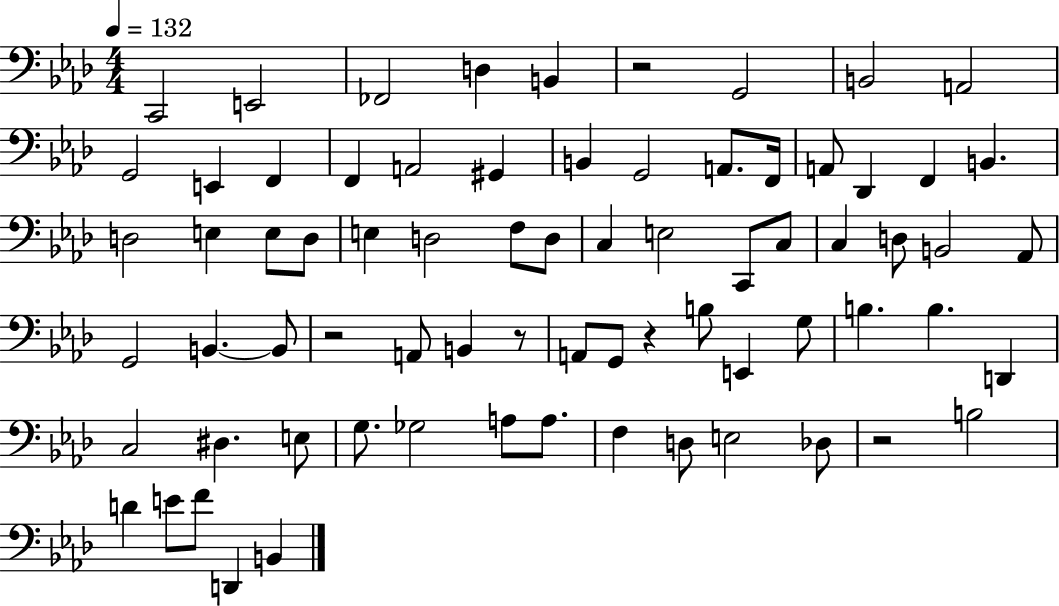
C2/h E2/h Fb2/h D3/q B2/q R/h G2/h B2/h A2/h G2/h E2/q F2/q F2/q A2/h G#2/q B2/q G2/h A2/e. F2/s A2/e Db2/q F2/q B2/q. D3/h E3/q E3/e D3/e E3/q D3/h F3/e D3/e C3/q E3/h C2/e C3/e C3/q D3/e B2/h Ab2/e G2/h B2/q. B2/e R/h A2/e B2/q R/e A2/e G2/e R/q B3/e E2/q G3/e B3/q. B3/q. D2/q C3/h D#3/q. E3/e G3/e. Gb3/h A3/e A3/e. F3/q D3/e E3/h Db3/e R/h B3/h D4/q E4/e F4/e D2/q B2/q